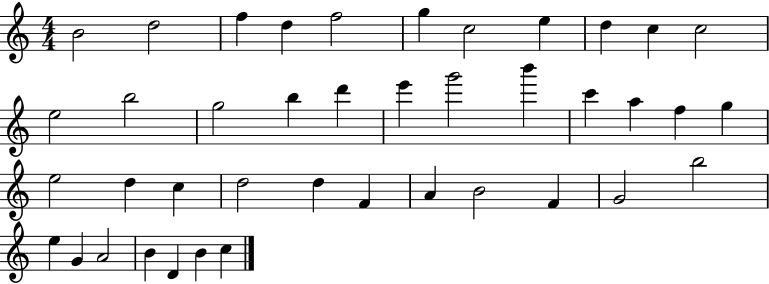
{
  \clef treble
  \numericTimeSignature
  \time 4/4
  \key c \major
  b'2 d''2 | f''4 d''4 f''2 | g''4 c''2 e''4 | d''4 c''4 c''2 | \break e''2 b''2 | g''2 b''4 d'''4 | e'''4 g'''2 b'''4 | c'''4 a''4 f''4 g''4 | \break e''2 d''4 c''4 | d''2 d''4 f'4 | a'4 b'2 f'4 | g'2 b''2 | \break e''4 g'4 a'2 | b'4 d'4 b'4 c''4 | \bar "|."
}